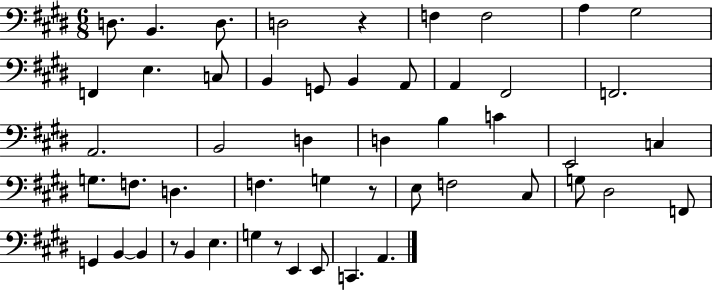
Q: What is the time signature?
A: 6/8